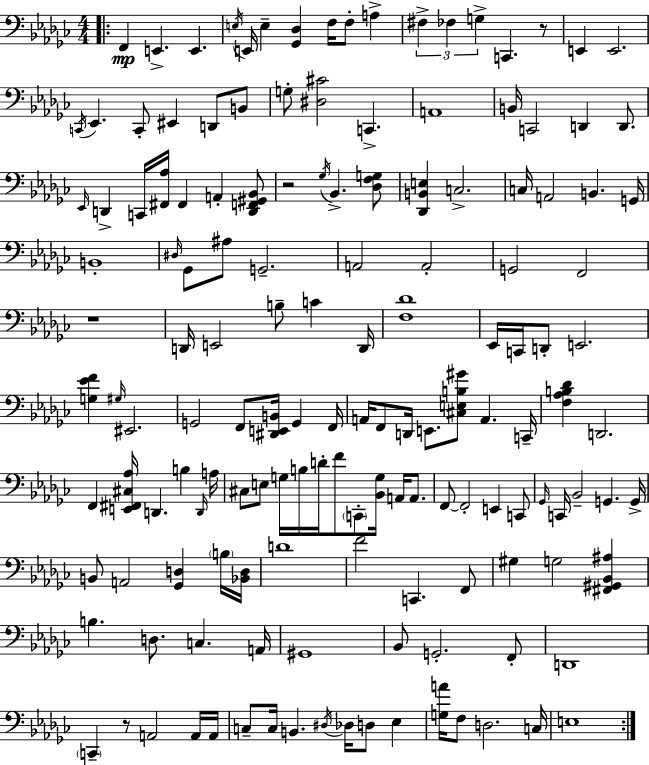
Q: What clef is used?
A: bass